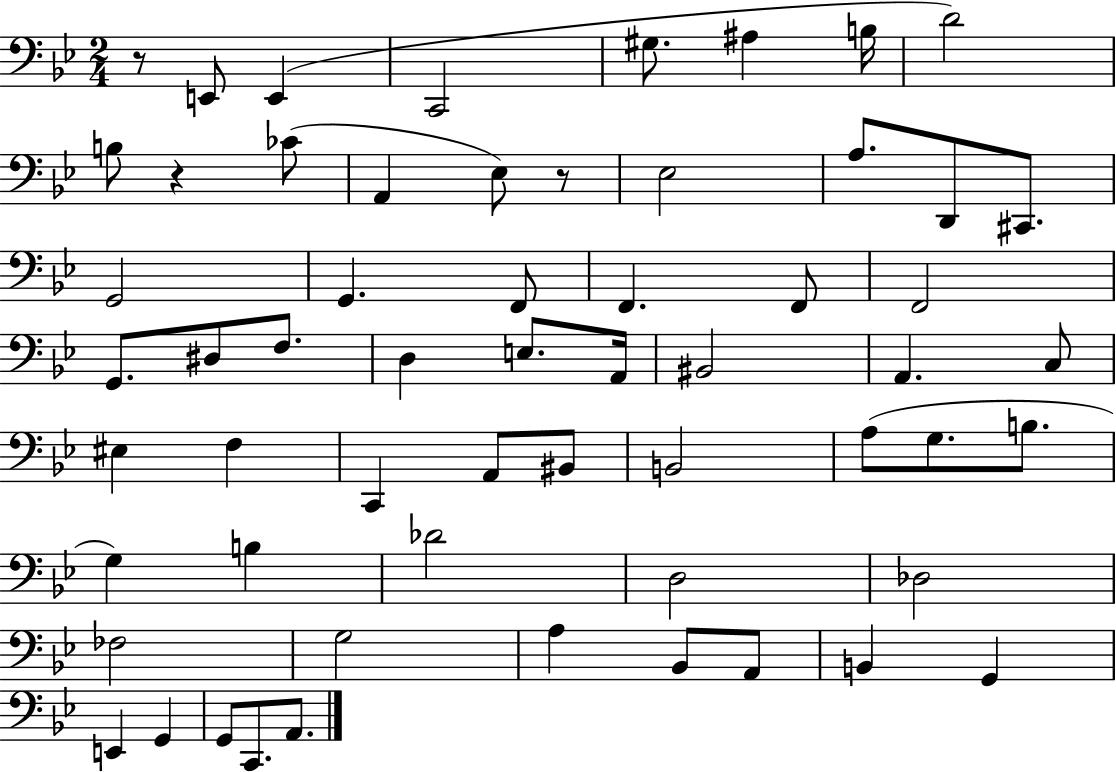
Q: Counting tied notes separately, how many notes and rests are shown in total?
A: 59